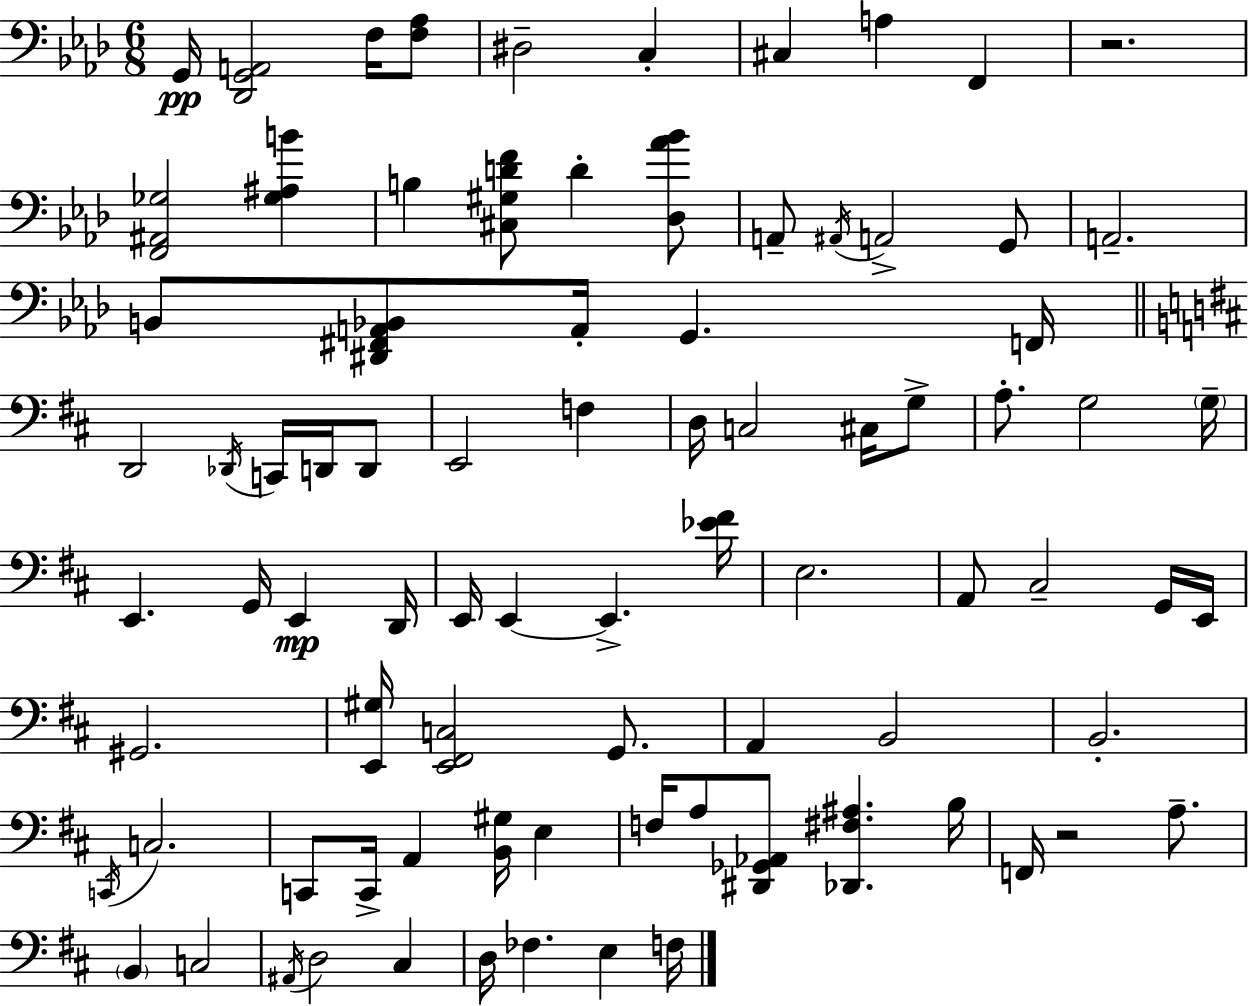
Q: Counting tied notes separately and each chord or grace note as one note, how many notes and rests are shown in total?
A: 84